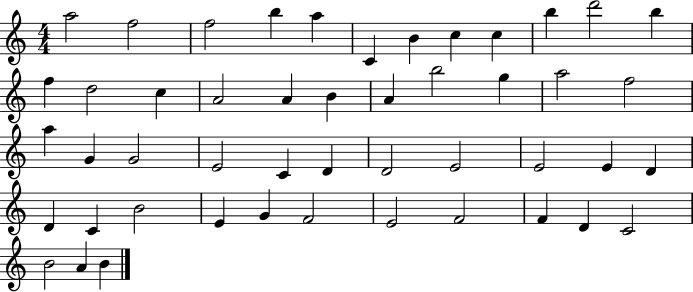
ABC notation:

X:1
T:
M:4/4
L:1/8
K:C
a4 f4 | f4 b2 a2 | C2 B2 c2 c2 | b2 d'4 b2 |
f2 d4 c2 | A4 A2 B2 | A2 b4 g2 | a4 f4 |
a2 G2 G4 | E4 C2 D2 | D4 E4 | E4 E2 D2 |
D2 C2 B4 | E2 G2 F4 | E4 F4 | F2 D2 C4 |
B4 A2 B2 |]